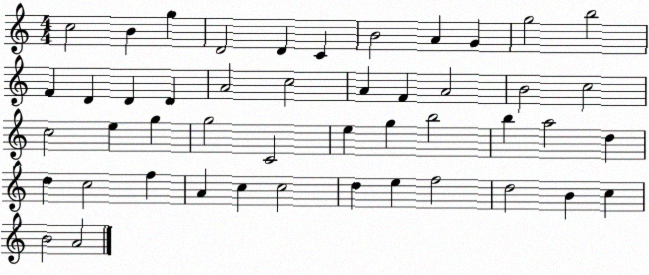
X:1
T:
M:4/4
L:1/8
K:C
c4 B2 g2 | D4 D2 C2 | B4 A2 G2 | g4 b4 |
F2 D2 D2 D2 | A4 c4 | A2 F2 A4 | B4 c4 |
c4 e2 g2 | g4 C4 | e2 g2 b4 | b2 a4 d2 |
d2 c4 f2 | A2 c2 c4 | d2 e2 f4 | d4 B2 c2 |
B4 A4 |]